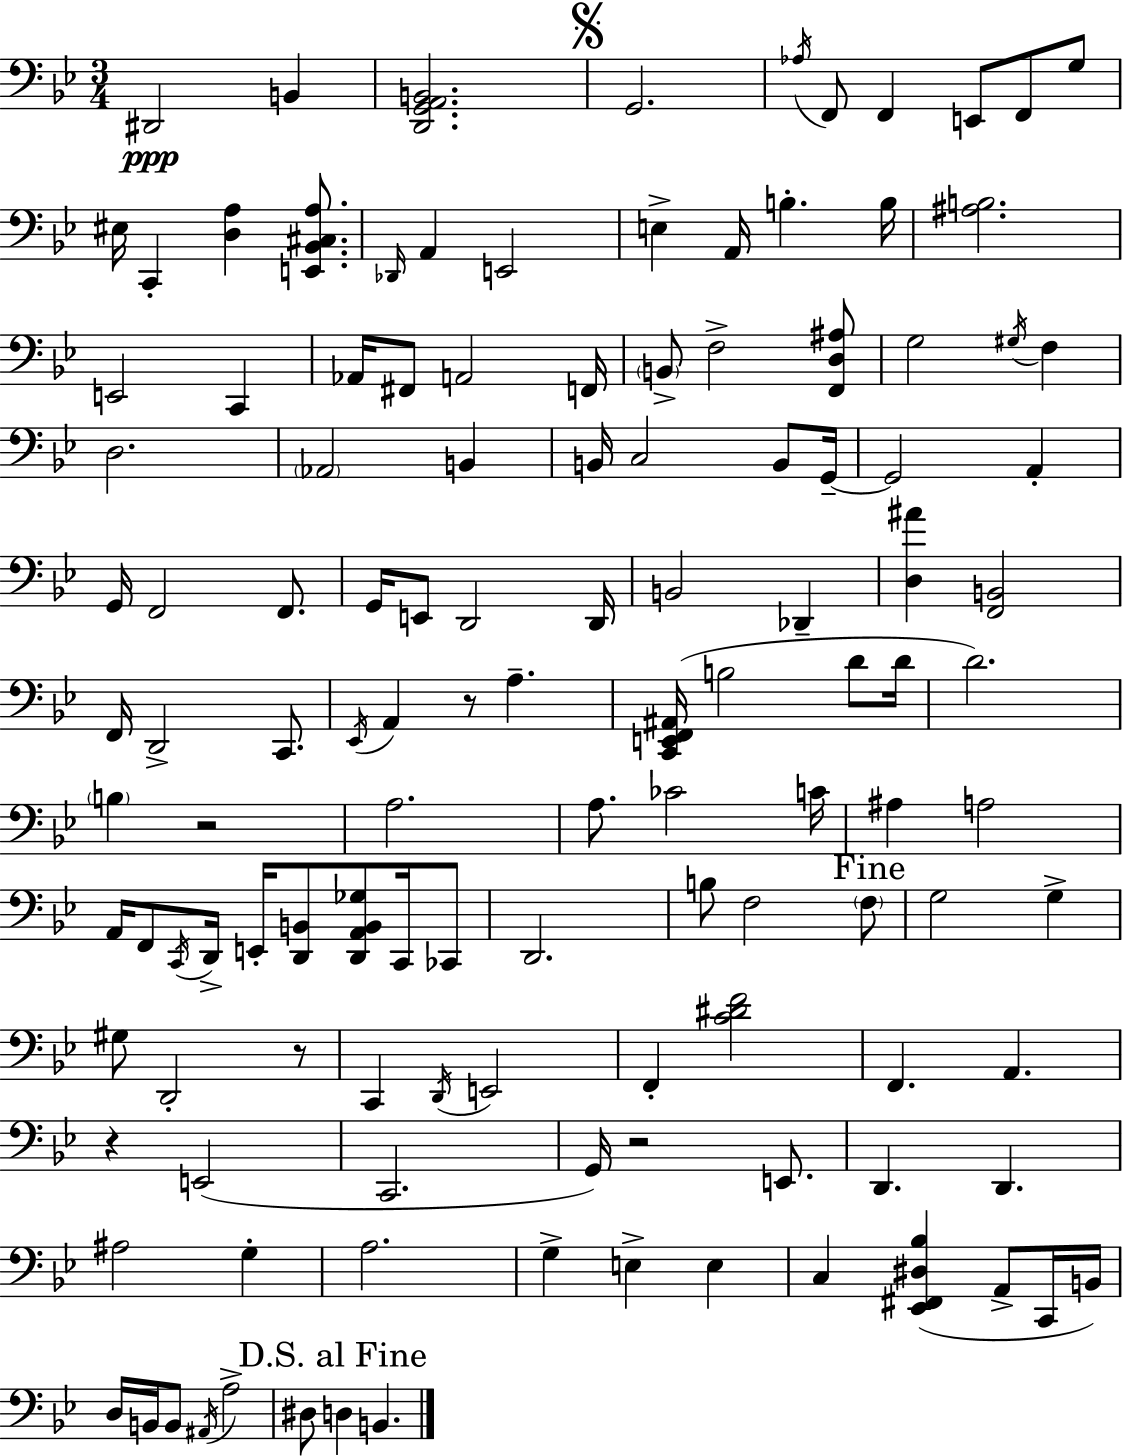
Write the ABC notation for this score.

X:1
T:
M:3/4
L:1/8
K:Bb clef=bass
!ppp!^D,,4 =B,,2 | [D,,G,,A,,=B,,]6 !segno!| G,,6 | {/_A,/2} F,, F,,2 =E,, F,, G, |
^E,/2 .C,,2 [D,A,]2 [=E,,B,,^C,A,]3/2 | {_D,,/2} A,,2 =E,,4 | !accent!=E,2 A,,/2 .=B,3 =B,/2 | [^A,=B,]6 |
=E,,4 C,,2 | _A,,/2 ^F,, =A,,4 =F,,/2 | !accent!=B,, !accent!F,4 [F,,D,^A,] | G,4 {/^G,/2} F,2 |
D,6 | _A,,4 =B,,2 | =B,,/2 C,4 =B,, !tenuto!G,,/2- | G,,4 .A,,2 |
G,,/2 F,,4 F,,3/2 | G,,/2 =E,, D,,4 D,,/2 | =B,,4 !tenuto!_D,,2 | [D,^A]2 [F,,=B,,]4 |
F,,/2 !accent!D,,4 C,,3/2 | {/E,,/2} A,,2 z !tenuto!A,3 | ([C,,=E,,F,,^A,,]/2 =B,4 D D/2 | D6) |
=B,2 z4 | A,6 | A,3/2 _C4 =C/2 | ^A,2 =A,4 |
A,,/2 F,, {/C,,/2} !accent!D,,/2 .=E,,/2 [D,,=B,,] [D,,A,,=B,,_G,] C,,/2 _C,, | D,,6 | =B, F,4 F, "^Fine"| G,4 !accent!G,2 |
^G, .D,,4 z | C,,2 {/D,,/2} =E,,4 | .F,,2 [C^DF]4 | F,,3 A,,3 |
z2 (=E,,4 | C,,6 | G,,/2) z4 =E,,3/2 | D,,3 D,,3 |
^A,4 .G,2 | A,6 | !accent!G,2 !accent!=E,2 =E,2 | C,2 ([E,,^F,,^D,B,]2 !accent!A,, C,,/2 =B,,/2) |
D,/2 =B,,/2 =B,, {/^A,,/2} !accent!=A,4 | ^D, =D,2 =B,,3 "^D.S. al Fine"|]